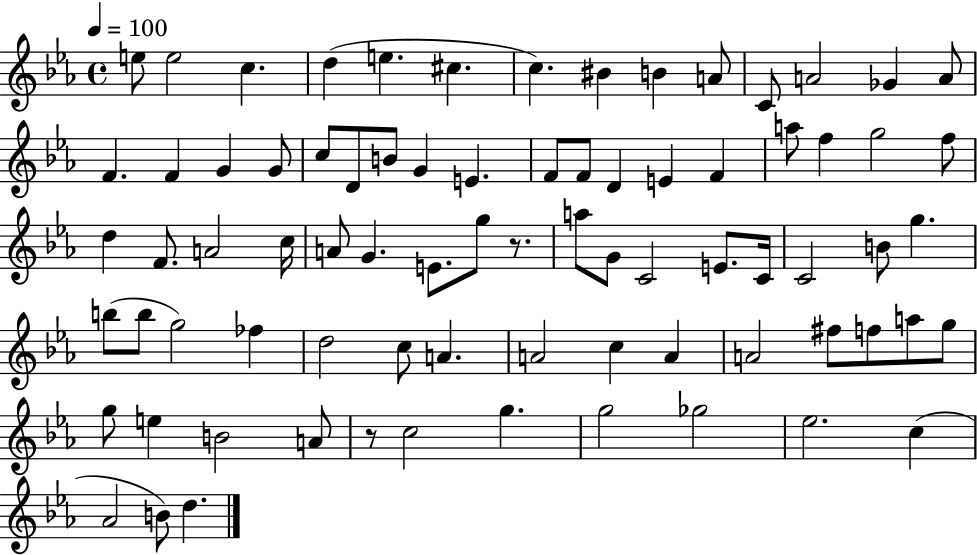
E5/e E5/h C5/q. D5/q E5/q. C#5/q. C5/q. B#4/q B4/q A4/e C4/e A4/h Gb4/q A4/e F4/q. F4/q G4/q G4/e C5/e D4/e B4/e G4/q E4/q. F4/e F4/e D4/q E4/q F4/q A5/e F5/q G5/h F5/e D5/q F4/e. A4/h C5/s A4/e G4/q. E4/e. G5/e R/e. A5/e G4/e C4/h E4/e. C4/s C4/h B4/e G5/q. B5/e B5/e G5/h Fb5/q D5/h C5/e A4/q. A4/h C5/q A4/q A4/h F#5/e F5/e A5/e G5/e G5/e E5/q B4/h A4/e R/e C5/h G5/q. G5/h Gb5/h Eb5/h. C5/q Ab4/h B4/e D5/q.